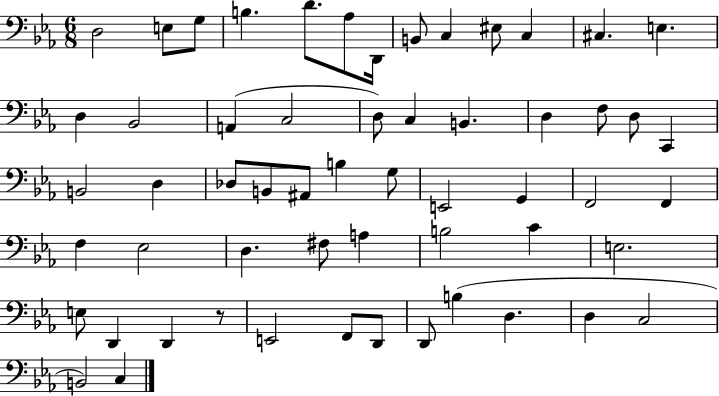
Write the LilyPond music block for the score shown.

{
  \clef bass
  \numericTimeSignature
  \time 6/8
  \key ees \major
  d2 e8 g8 | b4. d'8. aes8 d,16 | b,8 c4 eis8 c4 | cis4. e4. | \break d4 bes,2 | a,4( c2 | d8) c4 b,4. | d4 f8 d8 c,4 | \break b,2 d4 | des8 b,8 ais,8 b4 g8 | e,2 g,4 | f,2 f,4 | \break f4 ees2 | d4. fis8 a4 | b2 c'4 | e2. | \break e8 d,4 d,4 r8 | e,2 f,8 d,8 | d,8 b4( d4. | d4 c2 | \break b,2) c4 | \bar "|."
}